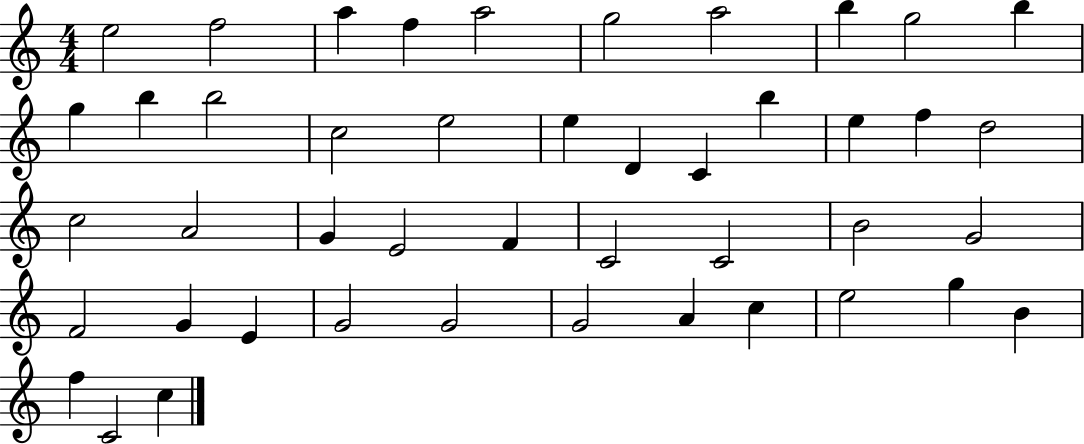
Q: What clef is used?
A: treble